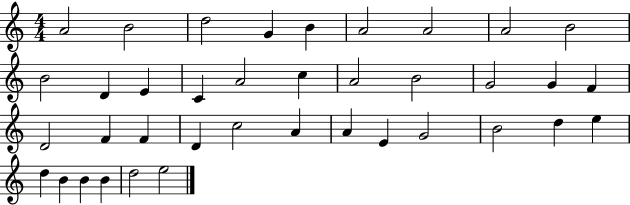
{
  \clef treble
  \numericTimeSignature
  \time 4/4
  \key c \major
  a'2 b'2 | d''2 g'4 b'4 | a'2 a'2 | a'2 b'2 | \break b'2 d'4 e'4 | c'4 a'2 c''4 | a'2 b'2 | g'2 g'4 f'4 | \break d'2 f'4 f'4 | d'4 c''2 a'4 | a'4 e'4 g'2 | b'2 d''4 e''4 | \break d''4 b'4 b'4 b'4 | d''2 e''2 | \bar "|."
}